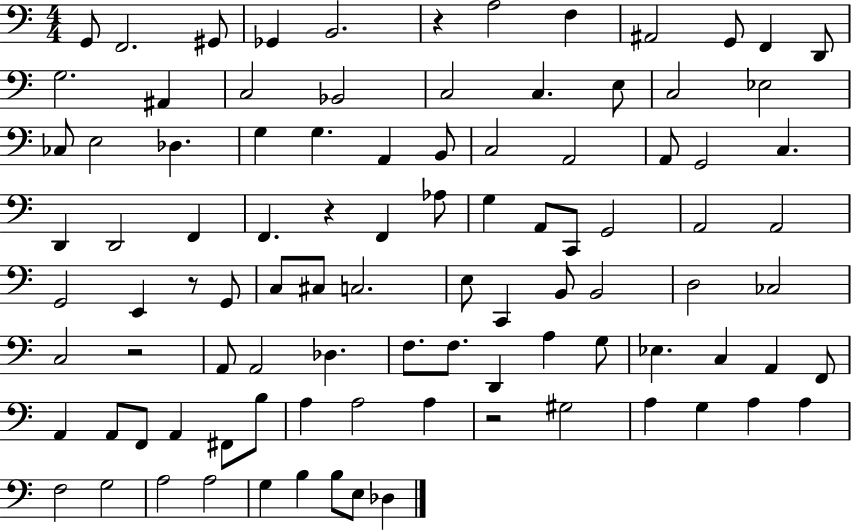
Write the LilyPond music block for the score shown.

{
  \clef bass
  \numericTimeSignature
  \time 4/4
  \key c \major
  g,8 f,2. gis,8 | ges,4 b,2. | r4 a2 f4 | ais,2 g,8 f,4 d,8 | \break g2. ais,4 | c2 bes,2 | c2 c4. e8 | c2 ees2 | \break ces8 e2 des4. | g4 g4. a,4 b,8 | c2 a,2 | a,8 g,2 c4. | \break d,4 d,2 f,4 | f,4. r4 f,4 aes8 | g4 a,8 c,8 g,2 | a,2 a,2 | \break g,2 e,4 r8 g,8 | c8 cis8 c2. | e8 c,4 b,8 b,2 | d2 ces2 | \break c2 r2 | a,8 a,2 des4. | f8. f8. d,4 a4 g8 | ees4. c4 a,4 f,8 | \break a,4 a,8 f,8 a,4 fis,8 b8 | a4 a2 a4 | r2 gis2 | a4 g4 a4 a4 | \break f2 g2 | a2 a2 | g4 b4 b8 e8 des4 | \bar "|."
}